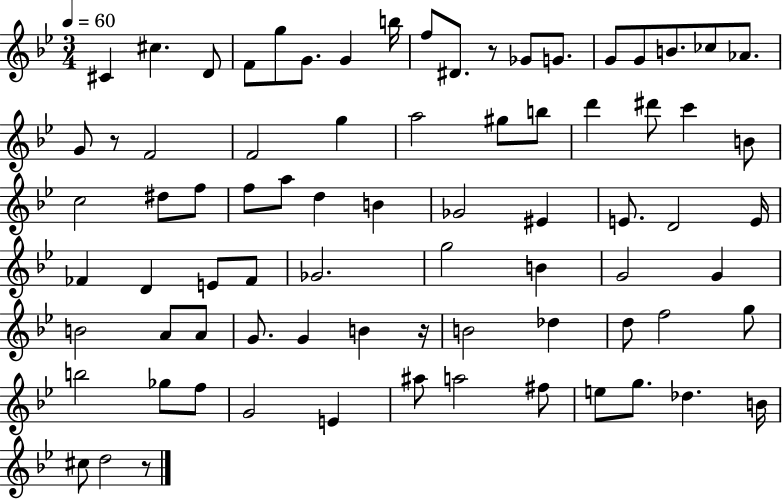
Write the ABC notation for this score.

X:1
T:
M:3/4
L:1/8
Q:1/4=60
K:Bb
^C2 ^c3 D | F g G3/2 G2 =b/2 | f ^D3/2 z _G =G3/2 | G G =B3/2 _c _A3/2 |
G z F4 | F4 g2 | a4 ^g =b | d'2 ^d' c'2 =B |
c4 ^d f | f a d2 =B2 | _G4 ^E2 | =E3/2 D4 =E/2 |
_F2 D2 =E _F | _G6 | g4 =B2 | G4 G2 |
=B4 A A | G3/2 G2 =B2 z/2 | =B4 _d2 | d f4 g |
=b4 _g f | G4 =E2 | ^a =a4 ^f | =e g3/2 _d3 =B/2 |
^c d4 z |]